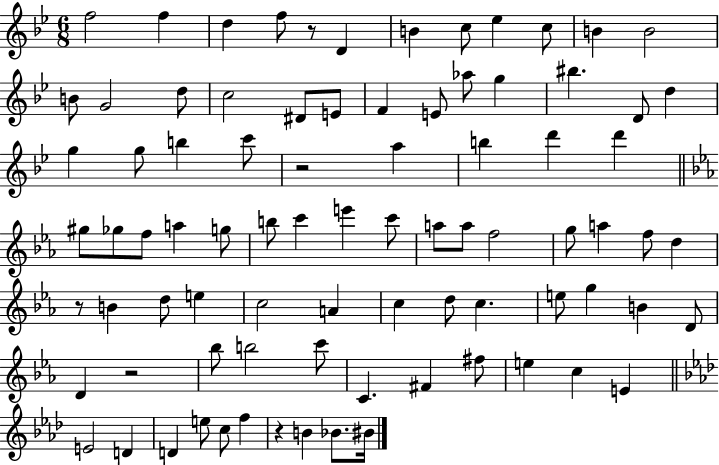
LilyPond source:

{
  \clef treble
  \numericTimeSignature
  \time 6/8
  \key bes \major
  f''2 f''4 | d''4 f''8 r8 d'4 | b'4 c''8 ees''4 c''8 | b'4 b'2 | \break b'8 g'2 d''8 | c''2 dis'8 e'8 | f'4 e'8 aes''8 g''4 | bis''4. d'8 d''4 | \break g''4 g''8 b''4 c'''8 | r2 a''4 | b''4 d'''4 d'''4 | \bar "||" \break \key c \minor gis''8 ges''8 f''8 a''4 g''8 | b''8 c'''4 e'''4 c'''8 | a''8 a''8 f''2 | g''8 a''4 f''8 d''4 | \break r8 b'4 d''8 e''4 | c''2 a'4 | c''4 d''8 c''4. | e''8 g''4 b'4 d'8 | \break d'4 r2 | bes''8 b''2 c'''8 | c'4. fis'4 fis''8 | e''4 c''4 e'4 | \break \bar "||" \break \key aes \major e'2 d'4 | d'4 e''8 c''8 f''4 | r4 b'4 bes'8. bis'16 | \bar "|."
}